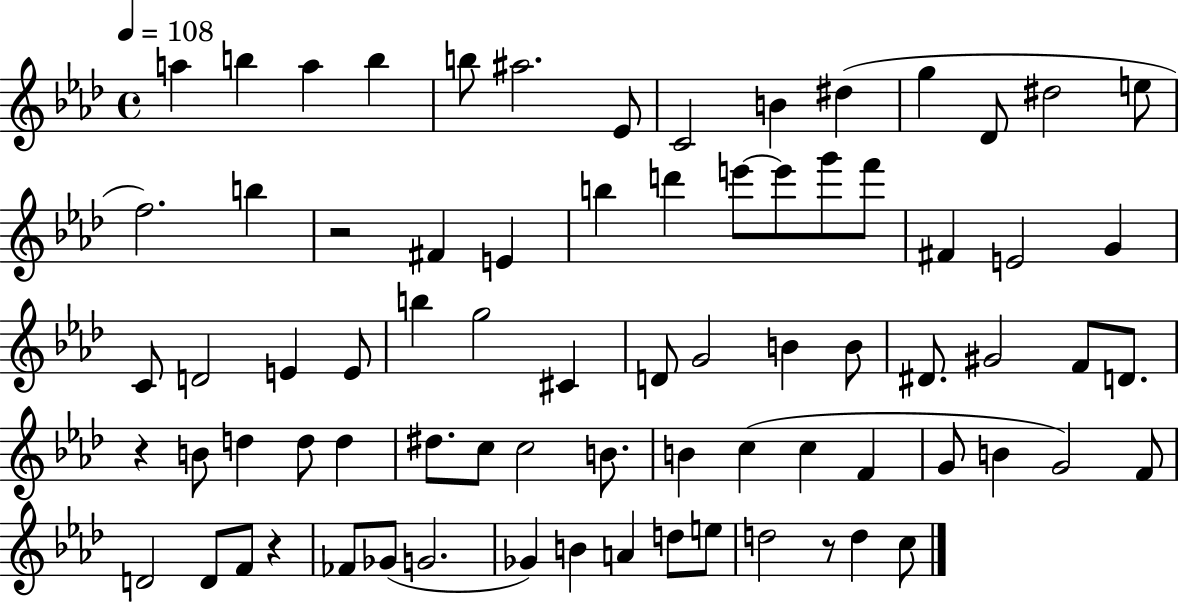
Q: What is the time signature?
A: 4/4